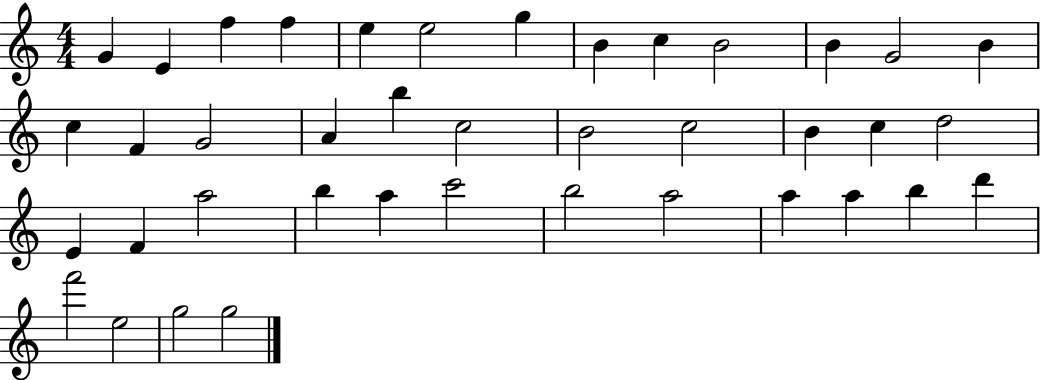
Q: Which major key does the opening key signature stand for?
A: C major